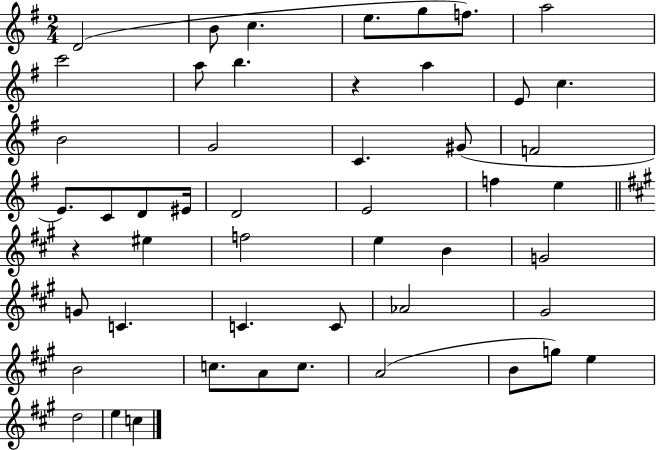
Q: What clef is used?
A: treble